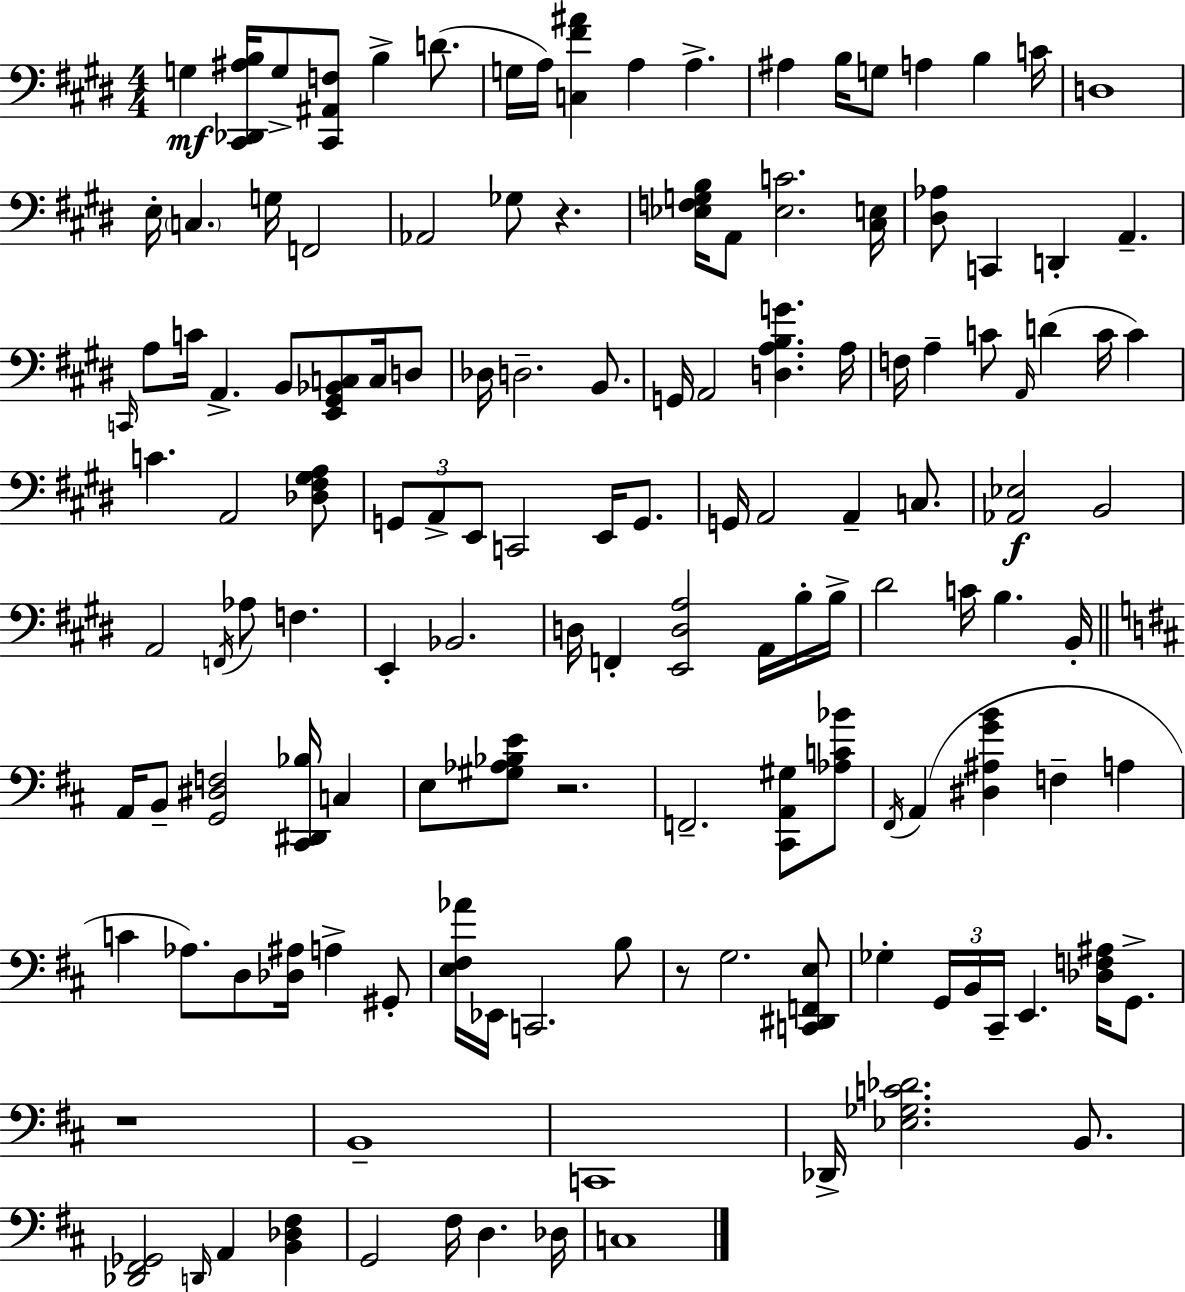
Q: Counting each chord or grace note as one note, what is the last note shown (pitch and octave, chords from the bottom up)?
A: C3